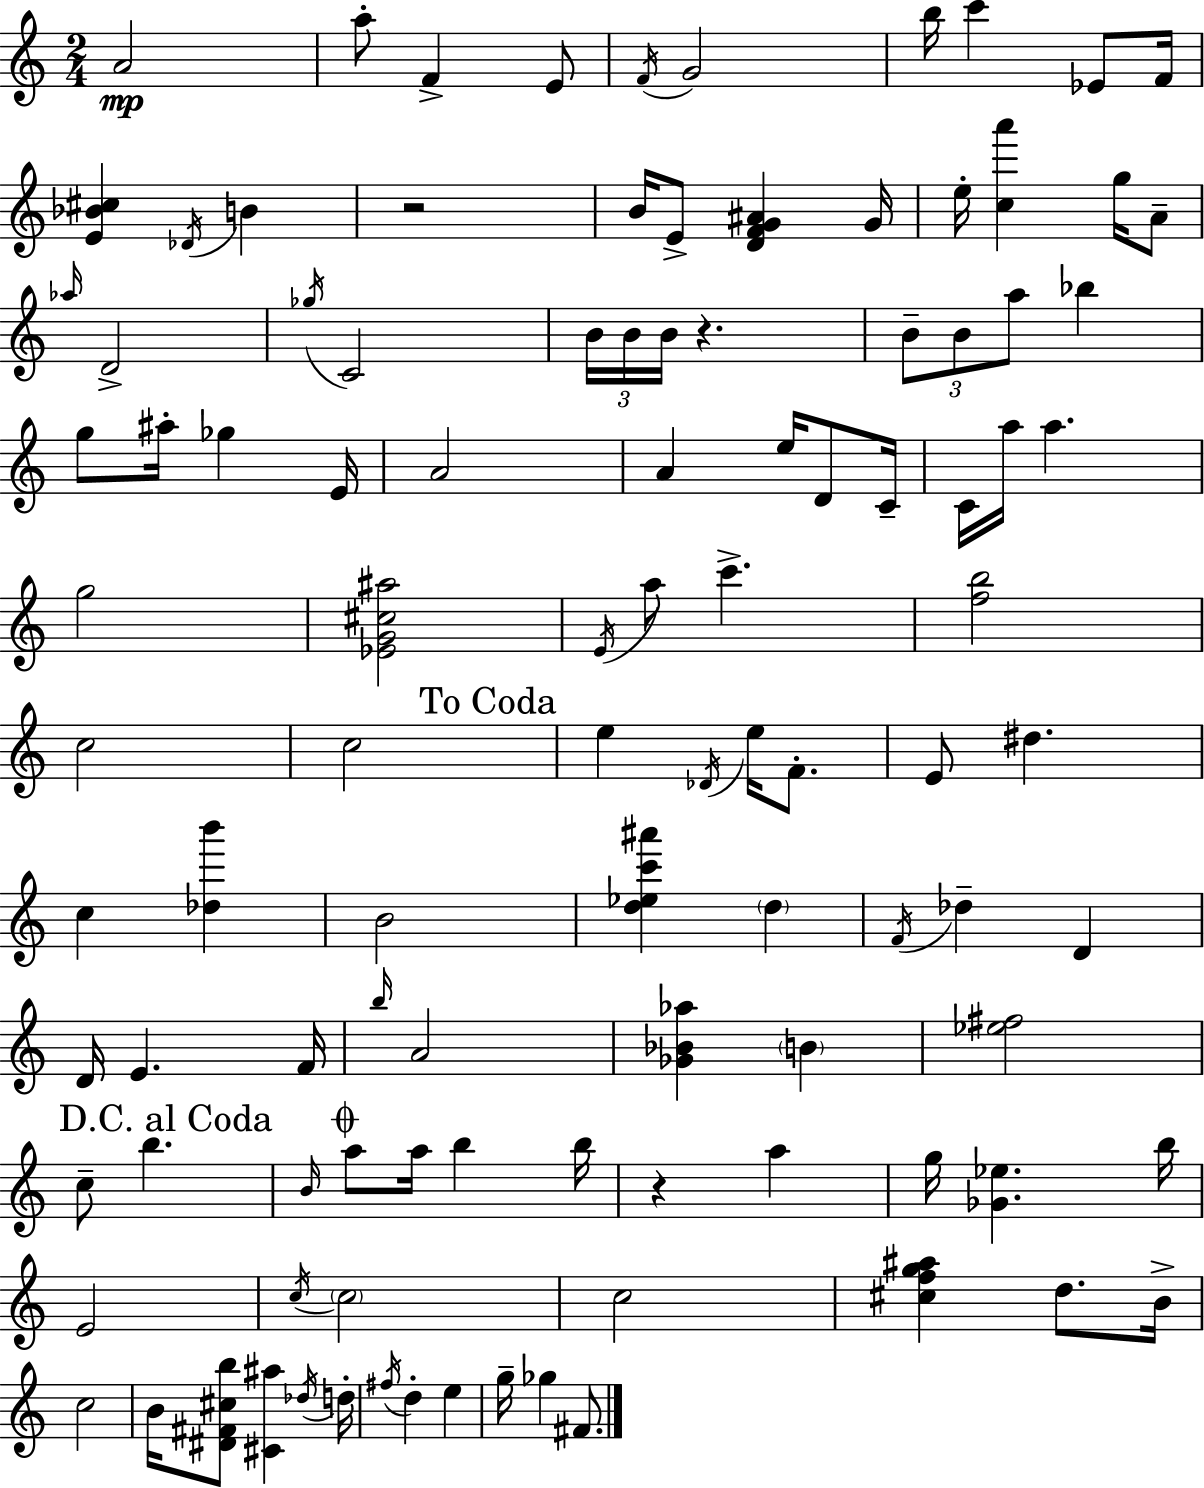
A4/h A5/e F4/q E4/e {F4/s} G4/h B5/s C6/q Eb4/e F4/s [E4,Bb4,C#5]/q {Db4/s} B4/q R/h B4/s E4/e [D4,F4,G4,A#4]/q G4/s E5/s [C5,A6]/q G5/s A4/e {Ab5/s} D4/h {Gb5/s} C4/h 3(B4/s B4/s B4/s) R/q. 3(B4/e B4/e A5/e) Bb5/q G5/e A#5/s Gb5/q E4/s A4/h A4/q E5/s D4/e C4/s C4/s A5/s A5/q. G5/h [Eb4,G4,C#5,A#5]/h {E4/s} A5/e C6/q. [F5,B5]/h C5/h C5/h E5/q {Db4/s} E5/s F4/e. E4/e D#5/q. C5/q [Db5,B6]/q B4/h [D5,Eb5,C6,A#6]/q D5/q {F4/s} Db5/q D4/q D4/s E4/q. F4/s {B5/s} A4/h [Gb4,Bb4,Ab5]/q B4/q [Eb5,F#5]/h C5/e B5/q. {B4/s} A5/e A5/s B5/q B5/s R/q A5/q G5/s [Gb4,Eb5]/q. B5/s E4/h {C5/s} C5/h C5/h [C#5,F5,G5,A#5]/q D5/e. B4/s C5/h B4/s [D#4,F#4,C#5,B5]/e [C#4,A#5]/q {Db5/s} D5/s {F#5/s} D5/q E5/q G5/s Gb5/q F#4/e.